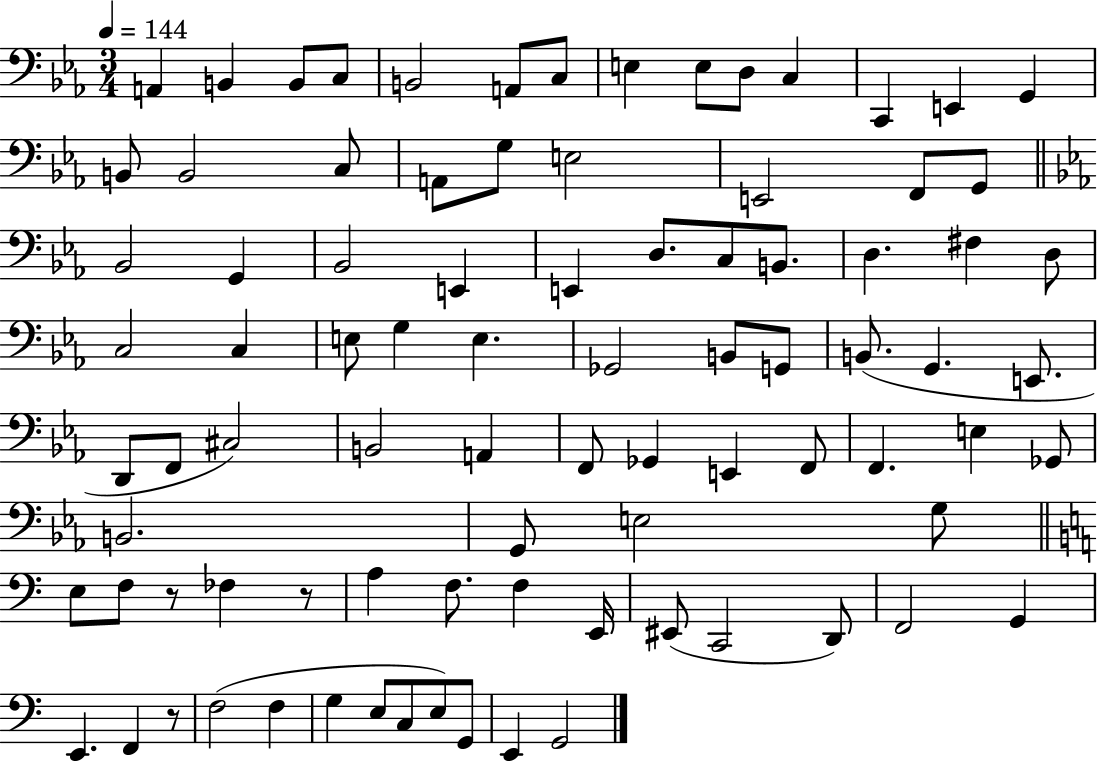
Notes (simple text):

A2/q B2/q B2/e C3/e B2/h A2/e C3/e E3/q E3/e D3/e C3/q C2/q E2/q G2/q B2/e B2/h C3/e A2/e G3/e E3/h E2/h F2/e G2/e Bb2/h G2/q Bb2/h E2/q E2/q D3/e. C3/e B2/e. D3/q. F#3/q D3/e C3/h C3/q E3/e G3/q E3/q. Gb2/h B2/e G2/e B2/e. G2/q. E2/e. D2/e F2/e C#3/h B2/h A2/q F2/e Gb2/q E2/q F2/e F2/q. E3/q Gb2/e B2/h. G2/e E3/h G3/e E3/e F3/e R/e Fb3/q R/e A3/q F3/e. F3/q E2/s E#2/e C2/h D2/e F2/h G2/q E2/q. F2/q R/e F3/h F3/q G3/q E3/e C3/e E3/e G2/e E2/q G2/h